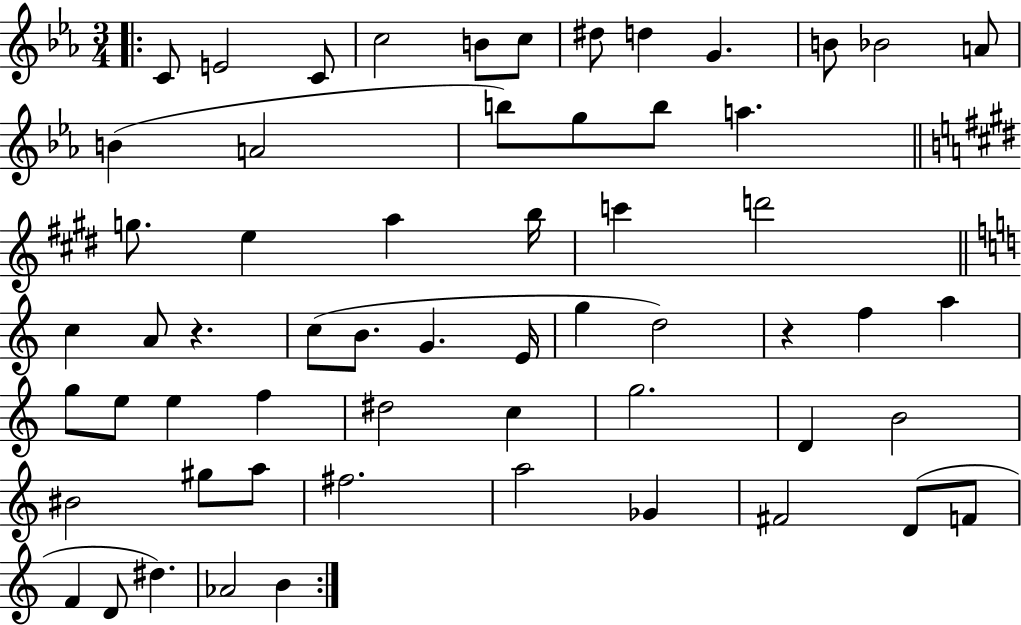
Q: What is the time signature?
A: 3/4